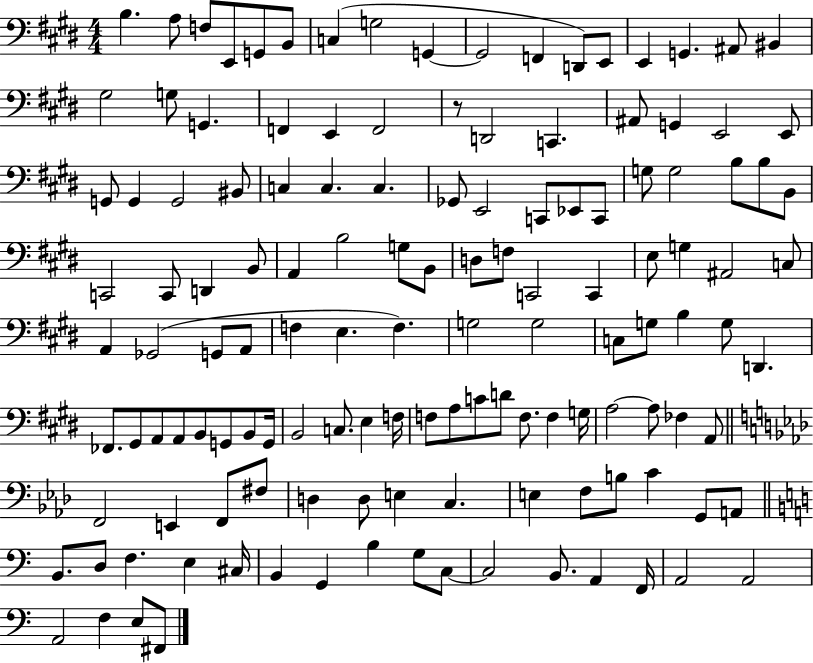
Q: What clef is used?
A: bass